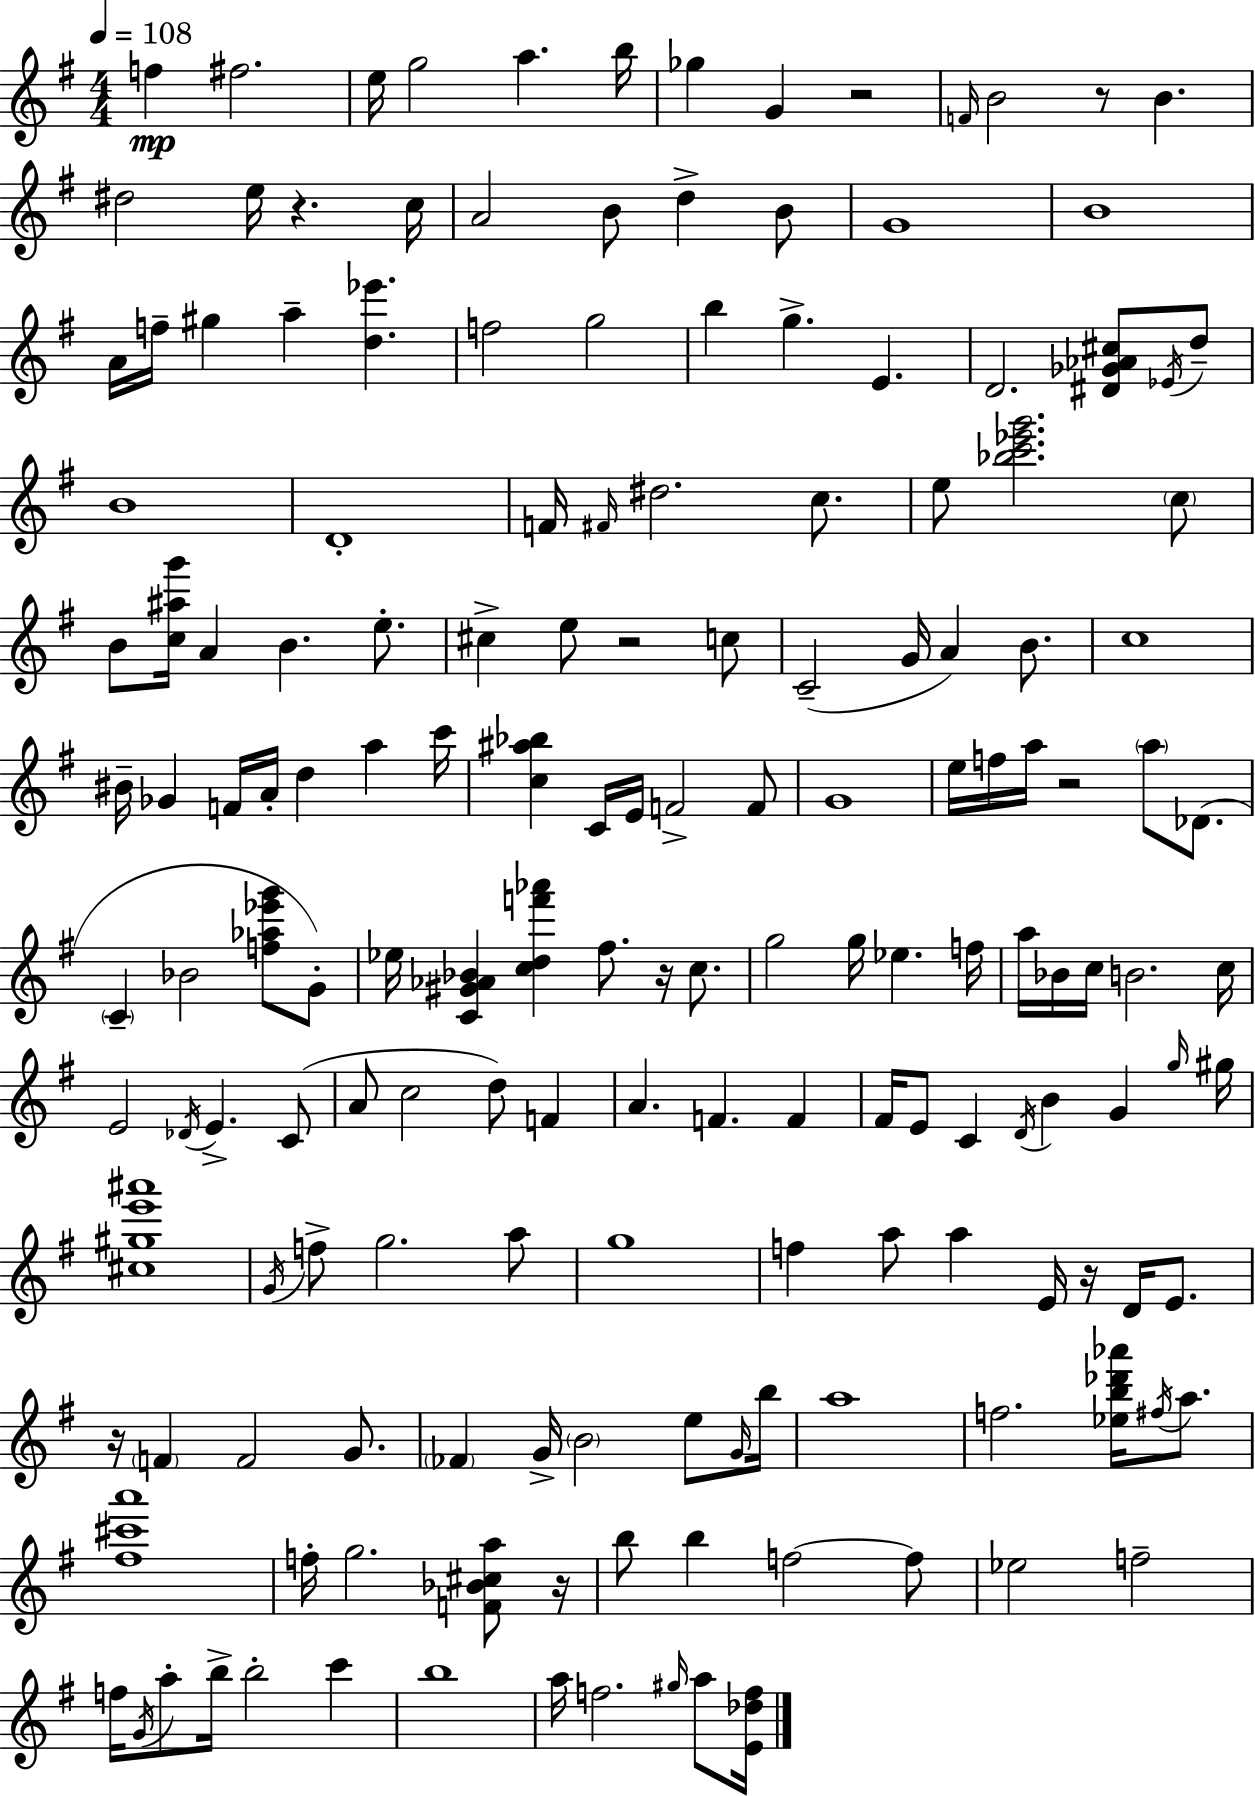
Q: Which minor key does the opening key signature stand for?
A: E minor